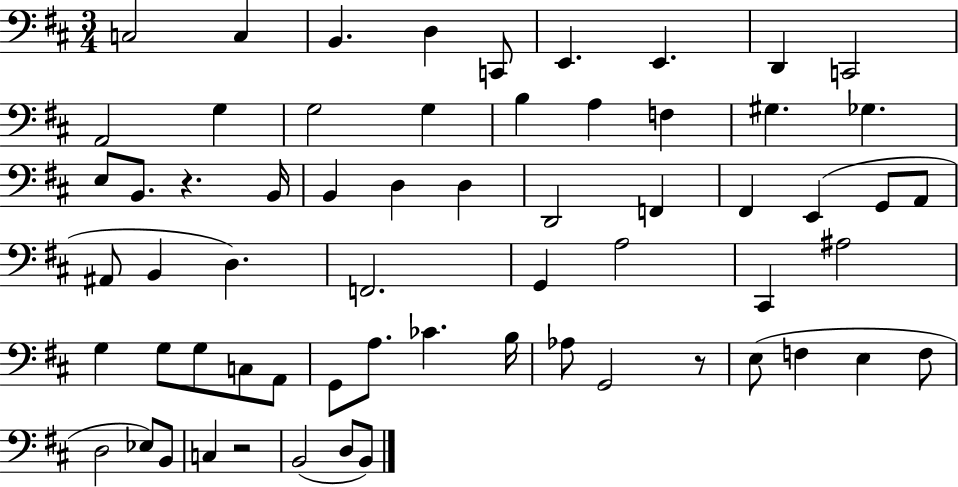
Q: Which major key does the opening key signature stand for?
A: D major